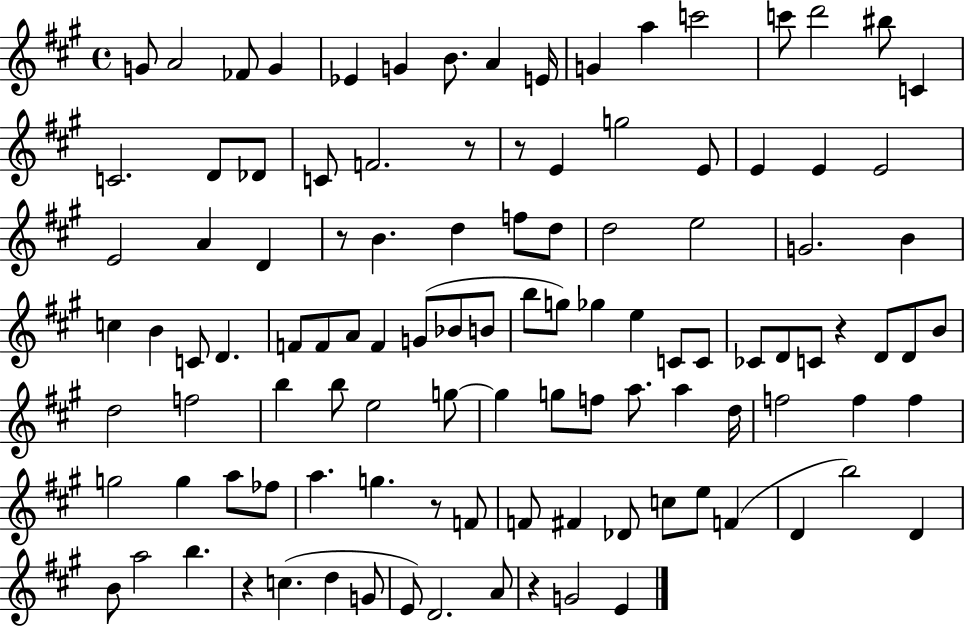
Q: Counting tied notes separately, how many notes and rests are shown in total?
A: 110